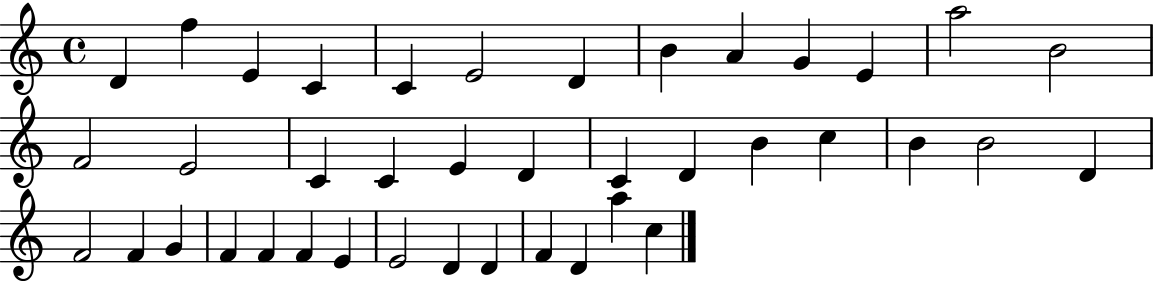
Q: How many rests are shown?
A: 0